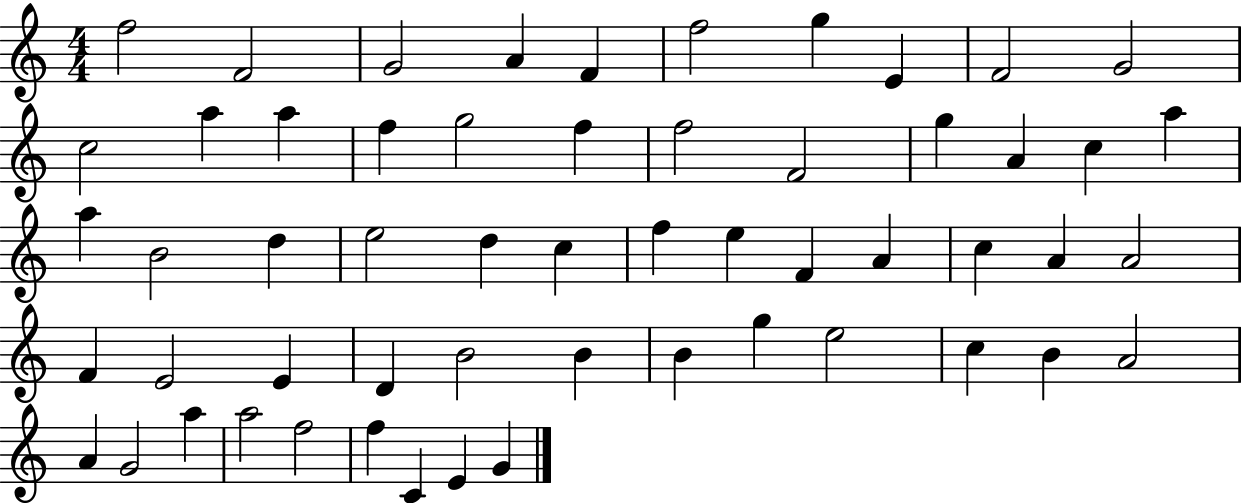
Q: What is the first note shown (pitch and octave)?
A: F5